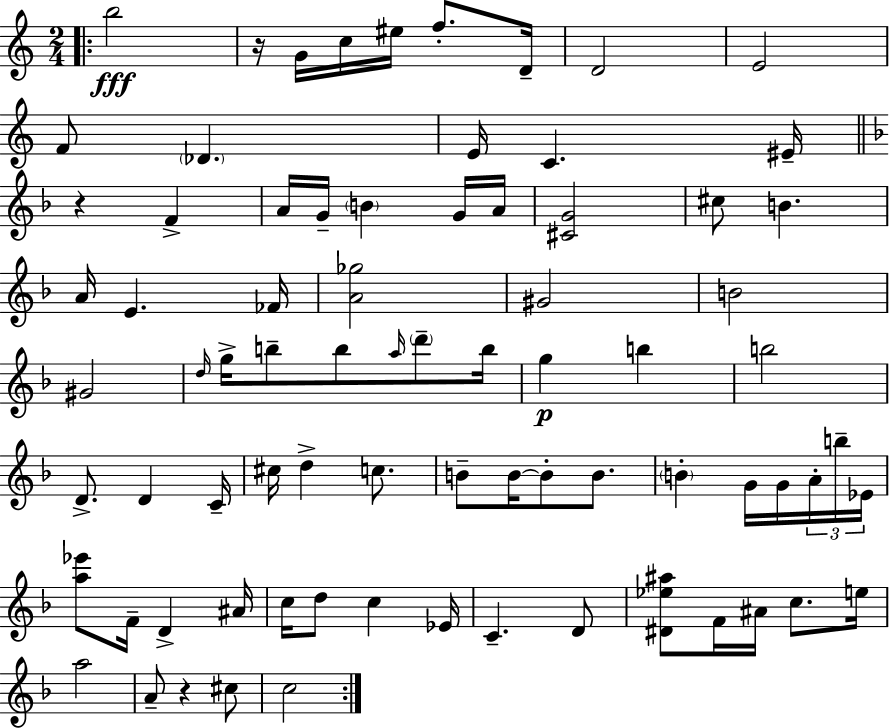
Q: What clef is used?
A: treble